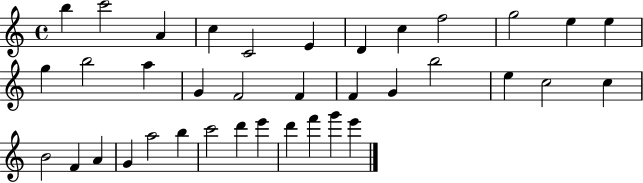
{
  \clef treble
  \time 4/4
  \defaultTimeSignature
  \key c \major
  b''4 c'''2 a'4 | c''4 c'2 e'4 | d'4 c''4 f''2 | g''2 e''4 e''4 | \break g''4 b''2 a''4 | g'4 f'2 f'4 | f'4 g'4 b''2 | e''4 c''2 c''4 | \break b'2 f'4 a'4 | g'4 a''2 b''4 | c'''2 d'''4 e'''4 | d'''4 f'''4 g'''4 e'''4 | \break \bar "|."
}